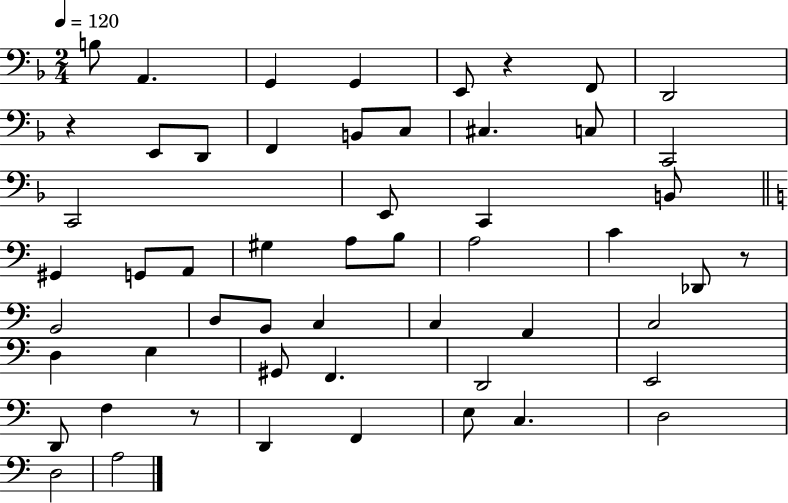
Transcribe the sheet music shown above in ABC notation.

X:1
T:
M:2/4
L:1/8
Q:1/4=120
K:F clef=bass
=B, A,,3 | G,,2 G,,2 | E,, z2 F,, | D,,4 |
z2 E,, D,, | F,,2 =B,, C, | ^C,3 =C, | C,,4 |
C,,4 | E,, C,,2 =B,, ||
K:C clef=bass
^G,,2 =G,, A,, | ^G,2 A, B, | A,4 | C2 _D,, z |
B,,4 | D, B,, C,2 | C,2 A,,2 | C,4 |
D,2 E,2 | ^G,, F,,3 | D,,4 | E,,4 |
D,, F,2 z | D,,2 F,,2 | E, C,3 | D,4 |
D,4 | A,4 |]